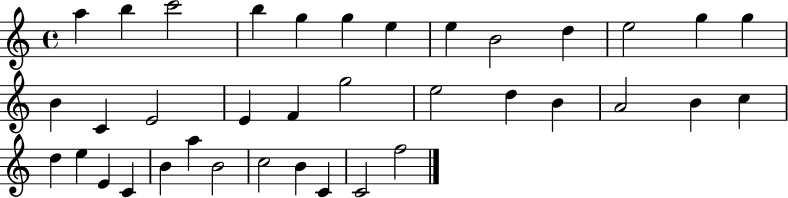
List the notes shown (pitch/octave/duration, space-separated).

A5/q B5/q C6/h B5/q G5/q G5/q E5/q E5/q B4/h D5/q E5/h G5/q G5/q B4/q C4/q E4/h E4/q F4/q G5/h E5/h D5/q B4/q A4/h B4/q C5/q D5/q E5/q E4/q C4/q B4/q A5/q B4/h C5/h B4/q C4/q C4/h F5/h